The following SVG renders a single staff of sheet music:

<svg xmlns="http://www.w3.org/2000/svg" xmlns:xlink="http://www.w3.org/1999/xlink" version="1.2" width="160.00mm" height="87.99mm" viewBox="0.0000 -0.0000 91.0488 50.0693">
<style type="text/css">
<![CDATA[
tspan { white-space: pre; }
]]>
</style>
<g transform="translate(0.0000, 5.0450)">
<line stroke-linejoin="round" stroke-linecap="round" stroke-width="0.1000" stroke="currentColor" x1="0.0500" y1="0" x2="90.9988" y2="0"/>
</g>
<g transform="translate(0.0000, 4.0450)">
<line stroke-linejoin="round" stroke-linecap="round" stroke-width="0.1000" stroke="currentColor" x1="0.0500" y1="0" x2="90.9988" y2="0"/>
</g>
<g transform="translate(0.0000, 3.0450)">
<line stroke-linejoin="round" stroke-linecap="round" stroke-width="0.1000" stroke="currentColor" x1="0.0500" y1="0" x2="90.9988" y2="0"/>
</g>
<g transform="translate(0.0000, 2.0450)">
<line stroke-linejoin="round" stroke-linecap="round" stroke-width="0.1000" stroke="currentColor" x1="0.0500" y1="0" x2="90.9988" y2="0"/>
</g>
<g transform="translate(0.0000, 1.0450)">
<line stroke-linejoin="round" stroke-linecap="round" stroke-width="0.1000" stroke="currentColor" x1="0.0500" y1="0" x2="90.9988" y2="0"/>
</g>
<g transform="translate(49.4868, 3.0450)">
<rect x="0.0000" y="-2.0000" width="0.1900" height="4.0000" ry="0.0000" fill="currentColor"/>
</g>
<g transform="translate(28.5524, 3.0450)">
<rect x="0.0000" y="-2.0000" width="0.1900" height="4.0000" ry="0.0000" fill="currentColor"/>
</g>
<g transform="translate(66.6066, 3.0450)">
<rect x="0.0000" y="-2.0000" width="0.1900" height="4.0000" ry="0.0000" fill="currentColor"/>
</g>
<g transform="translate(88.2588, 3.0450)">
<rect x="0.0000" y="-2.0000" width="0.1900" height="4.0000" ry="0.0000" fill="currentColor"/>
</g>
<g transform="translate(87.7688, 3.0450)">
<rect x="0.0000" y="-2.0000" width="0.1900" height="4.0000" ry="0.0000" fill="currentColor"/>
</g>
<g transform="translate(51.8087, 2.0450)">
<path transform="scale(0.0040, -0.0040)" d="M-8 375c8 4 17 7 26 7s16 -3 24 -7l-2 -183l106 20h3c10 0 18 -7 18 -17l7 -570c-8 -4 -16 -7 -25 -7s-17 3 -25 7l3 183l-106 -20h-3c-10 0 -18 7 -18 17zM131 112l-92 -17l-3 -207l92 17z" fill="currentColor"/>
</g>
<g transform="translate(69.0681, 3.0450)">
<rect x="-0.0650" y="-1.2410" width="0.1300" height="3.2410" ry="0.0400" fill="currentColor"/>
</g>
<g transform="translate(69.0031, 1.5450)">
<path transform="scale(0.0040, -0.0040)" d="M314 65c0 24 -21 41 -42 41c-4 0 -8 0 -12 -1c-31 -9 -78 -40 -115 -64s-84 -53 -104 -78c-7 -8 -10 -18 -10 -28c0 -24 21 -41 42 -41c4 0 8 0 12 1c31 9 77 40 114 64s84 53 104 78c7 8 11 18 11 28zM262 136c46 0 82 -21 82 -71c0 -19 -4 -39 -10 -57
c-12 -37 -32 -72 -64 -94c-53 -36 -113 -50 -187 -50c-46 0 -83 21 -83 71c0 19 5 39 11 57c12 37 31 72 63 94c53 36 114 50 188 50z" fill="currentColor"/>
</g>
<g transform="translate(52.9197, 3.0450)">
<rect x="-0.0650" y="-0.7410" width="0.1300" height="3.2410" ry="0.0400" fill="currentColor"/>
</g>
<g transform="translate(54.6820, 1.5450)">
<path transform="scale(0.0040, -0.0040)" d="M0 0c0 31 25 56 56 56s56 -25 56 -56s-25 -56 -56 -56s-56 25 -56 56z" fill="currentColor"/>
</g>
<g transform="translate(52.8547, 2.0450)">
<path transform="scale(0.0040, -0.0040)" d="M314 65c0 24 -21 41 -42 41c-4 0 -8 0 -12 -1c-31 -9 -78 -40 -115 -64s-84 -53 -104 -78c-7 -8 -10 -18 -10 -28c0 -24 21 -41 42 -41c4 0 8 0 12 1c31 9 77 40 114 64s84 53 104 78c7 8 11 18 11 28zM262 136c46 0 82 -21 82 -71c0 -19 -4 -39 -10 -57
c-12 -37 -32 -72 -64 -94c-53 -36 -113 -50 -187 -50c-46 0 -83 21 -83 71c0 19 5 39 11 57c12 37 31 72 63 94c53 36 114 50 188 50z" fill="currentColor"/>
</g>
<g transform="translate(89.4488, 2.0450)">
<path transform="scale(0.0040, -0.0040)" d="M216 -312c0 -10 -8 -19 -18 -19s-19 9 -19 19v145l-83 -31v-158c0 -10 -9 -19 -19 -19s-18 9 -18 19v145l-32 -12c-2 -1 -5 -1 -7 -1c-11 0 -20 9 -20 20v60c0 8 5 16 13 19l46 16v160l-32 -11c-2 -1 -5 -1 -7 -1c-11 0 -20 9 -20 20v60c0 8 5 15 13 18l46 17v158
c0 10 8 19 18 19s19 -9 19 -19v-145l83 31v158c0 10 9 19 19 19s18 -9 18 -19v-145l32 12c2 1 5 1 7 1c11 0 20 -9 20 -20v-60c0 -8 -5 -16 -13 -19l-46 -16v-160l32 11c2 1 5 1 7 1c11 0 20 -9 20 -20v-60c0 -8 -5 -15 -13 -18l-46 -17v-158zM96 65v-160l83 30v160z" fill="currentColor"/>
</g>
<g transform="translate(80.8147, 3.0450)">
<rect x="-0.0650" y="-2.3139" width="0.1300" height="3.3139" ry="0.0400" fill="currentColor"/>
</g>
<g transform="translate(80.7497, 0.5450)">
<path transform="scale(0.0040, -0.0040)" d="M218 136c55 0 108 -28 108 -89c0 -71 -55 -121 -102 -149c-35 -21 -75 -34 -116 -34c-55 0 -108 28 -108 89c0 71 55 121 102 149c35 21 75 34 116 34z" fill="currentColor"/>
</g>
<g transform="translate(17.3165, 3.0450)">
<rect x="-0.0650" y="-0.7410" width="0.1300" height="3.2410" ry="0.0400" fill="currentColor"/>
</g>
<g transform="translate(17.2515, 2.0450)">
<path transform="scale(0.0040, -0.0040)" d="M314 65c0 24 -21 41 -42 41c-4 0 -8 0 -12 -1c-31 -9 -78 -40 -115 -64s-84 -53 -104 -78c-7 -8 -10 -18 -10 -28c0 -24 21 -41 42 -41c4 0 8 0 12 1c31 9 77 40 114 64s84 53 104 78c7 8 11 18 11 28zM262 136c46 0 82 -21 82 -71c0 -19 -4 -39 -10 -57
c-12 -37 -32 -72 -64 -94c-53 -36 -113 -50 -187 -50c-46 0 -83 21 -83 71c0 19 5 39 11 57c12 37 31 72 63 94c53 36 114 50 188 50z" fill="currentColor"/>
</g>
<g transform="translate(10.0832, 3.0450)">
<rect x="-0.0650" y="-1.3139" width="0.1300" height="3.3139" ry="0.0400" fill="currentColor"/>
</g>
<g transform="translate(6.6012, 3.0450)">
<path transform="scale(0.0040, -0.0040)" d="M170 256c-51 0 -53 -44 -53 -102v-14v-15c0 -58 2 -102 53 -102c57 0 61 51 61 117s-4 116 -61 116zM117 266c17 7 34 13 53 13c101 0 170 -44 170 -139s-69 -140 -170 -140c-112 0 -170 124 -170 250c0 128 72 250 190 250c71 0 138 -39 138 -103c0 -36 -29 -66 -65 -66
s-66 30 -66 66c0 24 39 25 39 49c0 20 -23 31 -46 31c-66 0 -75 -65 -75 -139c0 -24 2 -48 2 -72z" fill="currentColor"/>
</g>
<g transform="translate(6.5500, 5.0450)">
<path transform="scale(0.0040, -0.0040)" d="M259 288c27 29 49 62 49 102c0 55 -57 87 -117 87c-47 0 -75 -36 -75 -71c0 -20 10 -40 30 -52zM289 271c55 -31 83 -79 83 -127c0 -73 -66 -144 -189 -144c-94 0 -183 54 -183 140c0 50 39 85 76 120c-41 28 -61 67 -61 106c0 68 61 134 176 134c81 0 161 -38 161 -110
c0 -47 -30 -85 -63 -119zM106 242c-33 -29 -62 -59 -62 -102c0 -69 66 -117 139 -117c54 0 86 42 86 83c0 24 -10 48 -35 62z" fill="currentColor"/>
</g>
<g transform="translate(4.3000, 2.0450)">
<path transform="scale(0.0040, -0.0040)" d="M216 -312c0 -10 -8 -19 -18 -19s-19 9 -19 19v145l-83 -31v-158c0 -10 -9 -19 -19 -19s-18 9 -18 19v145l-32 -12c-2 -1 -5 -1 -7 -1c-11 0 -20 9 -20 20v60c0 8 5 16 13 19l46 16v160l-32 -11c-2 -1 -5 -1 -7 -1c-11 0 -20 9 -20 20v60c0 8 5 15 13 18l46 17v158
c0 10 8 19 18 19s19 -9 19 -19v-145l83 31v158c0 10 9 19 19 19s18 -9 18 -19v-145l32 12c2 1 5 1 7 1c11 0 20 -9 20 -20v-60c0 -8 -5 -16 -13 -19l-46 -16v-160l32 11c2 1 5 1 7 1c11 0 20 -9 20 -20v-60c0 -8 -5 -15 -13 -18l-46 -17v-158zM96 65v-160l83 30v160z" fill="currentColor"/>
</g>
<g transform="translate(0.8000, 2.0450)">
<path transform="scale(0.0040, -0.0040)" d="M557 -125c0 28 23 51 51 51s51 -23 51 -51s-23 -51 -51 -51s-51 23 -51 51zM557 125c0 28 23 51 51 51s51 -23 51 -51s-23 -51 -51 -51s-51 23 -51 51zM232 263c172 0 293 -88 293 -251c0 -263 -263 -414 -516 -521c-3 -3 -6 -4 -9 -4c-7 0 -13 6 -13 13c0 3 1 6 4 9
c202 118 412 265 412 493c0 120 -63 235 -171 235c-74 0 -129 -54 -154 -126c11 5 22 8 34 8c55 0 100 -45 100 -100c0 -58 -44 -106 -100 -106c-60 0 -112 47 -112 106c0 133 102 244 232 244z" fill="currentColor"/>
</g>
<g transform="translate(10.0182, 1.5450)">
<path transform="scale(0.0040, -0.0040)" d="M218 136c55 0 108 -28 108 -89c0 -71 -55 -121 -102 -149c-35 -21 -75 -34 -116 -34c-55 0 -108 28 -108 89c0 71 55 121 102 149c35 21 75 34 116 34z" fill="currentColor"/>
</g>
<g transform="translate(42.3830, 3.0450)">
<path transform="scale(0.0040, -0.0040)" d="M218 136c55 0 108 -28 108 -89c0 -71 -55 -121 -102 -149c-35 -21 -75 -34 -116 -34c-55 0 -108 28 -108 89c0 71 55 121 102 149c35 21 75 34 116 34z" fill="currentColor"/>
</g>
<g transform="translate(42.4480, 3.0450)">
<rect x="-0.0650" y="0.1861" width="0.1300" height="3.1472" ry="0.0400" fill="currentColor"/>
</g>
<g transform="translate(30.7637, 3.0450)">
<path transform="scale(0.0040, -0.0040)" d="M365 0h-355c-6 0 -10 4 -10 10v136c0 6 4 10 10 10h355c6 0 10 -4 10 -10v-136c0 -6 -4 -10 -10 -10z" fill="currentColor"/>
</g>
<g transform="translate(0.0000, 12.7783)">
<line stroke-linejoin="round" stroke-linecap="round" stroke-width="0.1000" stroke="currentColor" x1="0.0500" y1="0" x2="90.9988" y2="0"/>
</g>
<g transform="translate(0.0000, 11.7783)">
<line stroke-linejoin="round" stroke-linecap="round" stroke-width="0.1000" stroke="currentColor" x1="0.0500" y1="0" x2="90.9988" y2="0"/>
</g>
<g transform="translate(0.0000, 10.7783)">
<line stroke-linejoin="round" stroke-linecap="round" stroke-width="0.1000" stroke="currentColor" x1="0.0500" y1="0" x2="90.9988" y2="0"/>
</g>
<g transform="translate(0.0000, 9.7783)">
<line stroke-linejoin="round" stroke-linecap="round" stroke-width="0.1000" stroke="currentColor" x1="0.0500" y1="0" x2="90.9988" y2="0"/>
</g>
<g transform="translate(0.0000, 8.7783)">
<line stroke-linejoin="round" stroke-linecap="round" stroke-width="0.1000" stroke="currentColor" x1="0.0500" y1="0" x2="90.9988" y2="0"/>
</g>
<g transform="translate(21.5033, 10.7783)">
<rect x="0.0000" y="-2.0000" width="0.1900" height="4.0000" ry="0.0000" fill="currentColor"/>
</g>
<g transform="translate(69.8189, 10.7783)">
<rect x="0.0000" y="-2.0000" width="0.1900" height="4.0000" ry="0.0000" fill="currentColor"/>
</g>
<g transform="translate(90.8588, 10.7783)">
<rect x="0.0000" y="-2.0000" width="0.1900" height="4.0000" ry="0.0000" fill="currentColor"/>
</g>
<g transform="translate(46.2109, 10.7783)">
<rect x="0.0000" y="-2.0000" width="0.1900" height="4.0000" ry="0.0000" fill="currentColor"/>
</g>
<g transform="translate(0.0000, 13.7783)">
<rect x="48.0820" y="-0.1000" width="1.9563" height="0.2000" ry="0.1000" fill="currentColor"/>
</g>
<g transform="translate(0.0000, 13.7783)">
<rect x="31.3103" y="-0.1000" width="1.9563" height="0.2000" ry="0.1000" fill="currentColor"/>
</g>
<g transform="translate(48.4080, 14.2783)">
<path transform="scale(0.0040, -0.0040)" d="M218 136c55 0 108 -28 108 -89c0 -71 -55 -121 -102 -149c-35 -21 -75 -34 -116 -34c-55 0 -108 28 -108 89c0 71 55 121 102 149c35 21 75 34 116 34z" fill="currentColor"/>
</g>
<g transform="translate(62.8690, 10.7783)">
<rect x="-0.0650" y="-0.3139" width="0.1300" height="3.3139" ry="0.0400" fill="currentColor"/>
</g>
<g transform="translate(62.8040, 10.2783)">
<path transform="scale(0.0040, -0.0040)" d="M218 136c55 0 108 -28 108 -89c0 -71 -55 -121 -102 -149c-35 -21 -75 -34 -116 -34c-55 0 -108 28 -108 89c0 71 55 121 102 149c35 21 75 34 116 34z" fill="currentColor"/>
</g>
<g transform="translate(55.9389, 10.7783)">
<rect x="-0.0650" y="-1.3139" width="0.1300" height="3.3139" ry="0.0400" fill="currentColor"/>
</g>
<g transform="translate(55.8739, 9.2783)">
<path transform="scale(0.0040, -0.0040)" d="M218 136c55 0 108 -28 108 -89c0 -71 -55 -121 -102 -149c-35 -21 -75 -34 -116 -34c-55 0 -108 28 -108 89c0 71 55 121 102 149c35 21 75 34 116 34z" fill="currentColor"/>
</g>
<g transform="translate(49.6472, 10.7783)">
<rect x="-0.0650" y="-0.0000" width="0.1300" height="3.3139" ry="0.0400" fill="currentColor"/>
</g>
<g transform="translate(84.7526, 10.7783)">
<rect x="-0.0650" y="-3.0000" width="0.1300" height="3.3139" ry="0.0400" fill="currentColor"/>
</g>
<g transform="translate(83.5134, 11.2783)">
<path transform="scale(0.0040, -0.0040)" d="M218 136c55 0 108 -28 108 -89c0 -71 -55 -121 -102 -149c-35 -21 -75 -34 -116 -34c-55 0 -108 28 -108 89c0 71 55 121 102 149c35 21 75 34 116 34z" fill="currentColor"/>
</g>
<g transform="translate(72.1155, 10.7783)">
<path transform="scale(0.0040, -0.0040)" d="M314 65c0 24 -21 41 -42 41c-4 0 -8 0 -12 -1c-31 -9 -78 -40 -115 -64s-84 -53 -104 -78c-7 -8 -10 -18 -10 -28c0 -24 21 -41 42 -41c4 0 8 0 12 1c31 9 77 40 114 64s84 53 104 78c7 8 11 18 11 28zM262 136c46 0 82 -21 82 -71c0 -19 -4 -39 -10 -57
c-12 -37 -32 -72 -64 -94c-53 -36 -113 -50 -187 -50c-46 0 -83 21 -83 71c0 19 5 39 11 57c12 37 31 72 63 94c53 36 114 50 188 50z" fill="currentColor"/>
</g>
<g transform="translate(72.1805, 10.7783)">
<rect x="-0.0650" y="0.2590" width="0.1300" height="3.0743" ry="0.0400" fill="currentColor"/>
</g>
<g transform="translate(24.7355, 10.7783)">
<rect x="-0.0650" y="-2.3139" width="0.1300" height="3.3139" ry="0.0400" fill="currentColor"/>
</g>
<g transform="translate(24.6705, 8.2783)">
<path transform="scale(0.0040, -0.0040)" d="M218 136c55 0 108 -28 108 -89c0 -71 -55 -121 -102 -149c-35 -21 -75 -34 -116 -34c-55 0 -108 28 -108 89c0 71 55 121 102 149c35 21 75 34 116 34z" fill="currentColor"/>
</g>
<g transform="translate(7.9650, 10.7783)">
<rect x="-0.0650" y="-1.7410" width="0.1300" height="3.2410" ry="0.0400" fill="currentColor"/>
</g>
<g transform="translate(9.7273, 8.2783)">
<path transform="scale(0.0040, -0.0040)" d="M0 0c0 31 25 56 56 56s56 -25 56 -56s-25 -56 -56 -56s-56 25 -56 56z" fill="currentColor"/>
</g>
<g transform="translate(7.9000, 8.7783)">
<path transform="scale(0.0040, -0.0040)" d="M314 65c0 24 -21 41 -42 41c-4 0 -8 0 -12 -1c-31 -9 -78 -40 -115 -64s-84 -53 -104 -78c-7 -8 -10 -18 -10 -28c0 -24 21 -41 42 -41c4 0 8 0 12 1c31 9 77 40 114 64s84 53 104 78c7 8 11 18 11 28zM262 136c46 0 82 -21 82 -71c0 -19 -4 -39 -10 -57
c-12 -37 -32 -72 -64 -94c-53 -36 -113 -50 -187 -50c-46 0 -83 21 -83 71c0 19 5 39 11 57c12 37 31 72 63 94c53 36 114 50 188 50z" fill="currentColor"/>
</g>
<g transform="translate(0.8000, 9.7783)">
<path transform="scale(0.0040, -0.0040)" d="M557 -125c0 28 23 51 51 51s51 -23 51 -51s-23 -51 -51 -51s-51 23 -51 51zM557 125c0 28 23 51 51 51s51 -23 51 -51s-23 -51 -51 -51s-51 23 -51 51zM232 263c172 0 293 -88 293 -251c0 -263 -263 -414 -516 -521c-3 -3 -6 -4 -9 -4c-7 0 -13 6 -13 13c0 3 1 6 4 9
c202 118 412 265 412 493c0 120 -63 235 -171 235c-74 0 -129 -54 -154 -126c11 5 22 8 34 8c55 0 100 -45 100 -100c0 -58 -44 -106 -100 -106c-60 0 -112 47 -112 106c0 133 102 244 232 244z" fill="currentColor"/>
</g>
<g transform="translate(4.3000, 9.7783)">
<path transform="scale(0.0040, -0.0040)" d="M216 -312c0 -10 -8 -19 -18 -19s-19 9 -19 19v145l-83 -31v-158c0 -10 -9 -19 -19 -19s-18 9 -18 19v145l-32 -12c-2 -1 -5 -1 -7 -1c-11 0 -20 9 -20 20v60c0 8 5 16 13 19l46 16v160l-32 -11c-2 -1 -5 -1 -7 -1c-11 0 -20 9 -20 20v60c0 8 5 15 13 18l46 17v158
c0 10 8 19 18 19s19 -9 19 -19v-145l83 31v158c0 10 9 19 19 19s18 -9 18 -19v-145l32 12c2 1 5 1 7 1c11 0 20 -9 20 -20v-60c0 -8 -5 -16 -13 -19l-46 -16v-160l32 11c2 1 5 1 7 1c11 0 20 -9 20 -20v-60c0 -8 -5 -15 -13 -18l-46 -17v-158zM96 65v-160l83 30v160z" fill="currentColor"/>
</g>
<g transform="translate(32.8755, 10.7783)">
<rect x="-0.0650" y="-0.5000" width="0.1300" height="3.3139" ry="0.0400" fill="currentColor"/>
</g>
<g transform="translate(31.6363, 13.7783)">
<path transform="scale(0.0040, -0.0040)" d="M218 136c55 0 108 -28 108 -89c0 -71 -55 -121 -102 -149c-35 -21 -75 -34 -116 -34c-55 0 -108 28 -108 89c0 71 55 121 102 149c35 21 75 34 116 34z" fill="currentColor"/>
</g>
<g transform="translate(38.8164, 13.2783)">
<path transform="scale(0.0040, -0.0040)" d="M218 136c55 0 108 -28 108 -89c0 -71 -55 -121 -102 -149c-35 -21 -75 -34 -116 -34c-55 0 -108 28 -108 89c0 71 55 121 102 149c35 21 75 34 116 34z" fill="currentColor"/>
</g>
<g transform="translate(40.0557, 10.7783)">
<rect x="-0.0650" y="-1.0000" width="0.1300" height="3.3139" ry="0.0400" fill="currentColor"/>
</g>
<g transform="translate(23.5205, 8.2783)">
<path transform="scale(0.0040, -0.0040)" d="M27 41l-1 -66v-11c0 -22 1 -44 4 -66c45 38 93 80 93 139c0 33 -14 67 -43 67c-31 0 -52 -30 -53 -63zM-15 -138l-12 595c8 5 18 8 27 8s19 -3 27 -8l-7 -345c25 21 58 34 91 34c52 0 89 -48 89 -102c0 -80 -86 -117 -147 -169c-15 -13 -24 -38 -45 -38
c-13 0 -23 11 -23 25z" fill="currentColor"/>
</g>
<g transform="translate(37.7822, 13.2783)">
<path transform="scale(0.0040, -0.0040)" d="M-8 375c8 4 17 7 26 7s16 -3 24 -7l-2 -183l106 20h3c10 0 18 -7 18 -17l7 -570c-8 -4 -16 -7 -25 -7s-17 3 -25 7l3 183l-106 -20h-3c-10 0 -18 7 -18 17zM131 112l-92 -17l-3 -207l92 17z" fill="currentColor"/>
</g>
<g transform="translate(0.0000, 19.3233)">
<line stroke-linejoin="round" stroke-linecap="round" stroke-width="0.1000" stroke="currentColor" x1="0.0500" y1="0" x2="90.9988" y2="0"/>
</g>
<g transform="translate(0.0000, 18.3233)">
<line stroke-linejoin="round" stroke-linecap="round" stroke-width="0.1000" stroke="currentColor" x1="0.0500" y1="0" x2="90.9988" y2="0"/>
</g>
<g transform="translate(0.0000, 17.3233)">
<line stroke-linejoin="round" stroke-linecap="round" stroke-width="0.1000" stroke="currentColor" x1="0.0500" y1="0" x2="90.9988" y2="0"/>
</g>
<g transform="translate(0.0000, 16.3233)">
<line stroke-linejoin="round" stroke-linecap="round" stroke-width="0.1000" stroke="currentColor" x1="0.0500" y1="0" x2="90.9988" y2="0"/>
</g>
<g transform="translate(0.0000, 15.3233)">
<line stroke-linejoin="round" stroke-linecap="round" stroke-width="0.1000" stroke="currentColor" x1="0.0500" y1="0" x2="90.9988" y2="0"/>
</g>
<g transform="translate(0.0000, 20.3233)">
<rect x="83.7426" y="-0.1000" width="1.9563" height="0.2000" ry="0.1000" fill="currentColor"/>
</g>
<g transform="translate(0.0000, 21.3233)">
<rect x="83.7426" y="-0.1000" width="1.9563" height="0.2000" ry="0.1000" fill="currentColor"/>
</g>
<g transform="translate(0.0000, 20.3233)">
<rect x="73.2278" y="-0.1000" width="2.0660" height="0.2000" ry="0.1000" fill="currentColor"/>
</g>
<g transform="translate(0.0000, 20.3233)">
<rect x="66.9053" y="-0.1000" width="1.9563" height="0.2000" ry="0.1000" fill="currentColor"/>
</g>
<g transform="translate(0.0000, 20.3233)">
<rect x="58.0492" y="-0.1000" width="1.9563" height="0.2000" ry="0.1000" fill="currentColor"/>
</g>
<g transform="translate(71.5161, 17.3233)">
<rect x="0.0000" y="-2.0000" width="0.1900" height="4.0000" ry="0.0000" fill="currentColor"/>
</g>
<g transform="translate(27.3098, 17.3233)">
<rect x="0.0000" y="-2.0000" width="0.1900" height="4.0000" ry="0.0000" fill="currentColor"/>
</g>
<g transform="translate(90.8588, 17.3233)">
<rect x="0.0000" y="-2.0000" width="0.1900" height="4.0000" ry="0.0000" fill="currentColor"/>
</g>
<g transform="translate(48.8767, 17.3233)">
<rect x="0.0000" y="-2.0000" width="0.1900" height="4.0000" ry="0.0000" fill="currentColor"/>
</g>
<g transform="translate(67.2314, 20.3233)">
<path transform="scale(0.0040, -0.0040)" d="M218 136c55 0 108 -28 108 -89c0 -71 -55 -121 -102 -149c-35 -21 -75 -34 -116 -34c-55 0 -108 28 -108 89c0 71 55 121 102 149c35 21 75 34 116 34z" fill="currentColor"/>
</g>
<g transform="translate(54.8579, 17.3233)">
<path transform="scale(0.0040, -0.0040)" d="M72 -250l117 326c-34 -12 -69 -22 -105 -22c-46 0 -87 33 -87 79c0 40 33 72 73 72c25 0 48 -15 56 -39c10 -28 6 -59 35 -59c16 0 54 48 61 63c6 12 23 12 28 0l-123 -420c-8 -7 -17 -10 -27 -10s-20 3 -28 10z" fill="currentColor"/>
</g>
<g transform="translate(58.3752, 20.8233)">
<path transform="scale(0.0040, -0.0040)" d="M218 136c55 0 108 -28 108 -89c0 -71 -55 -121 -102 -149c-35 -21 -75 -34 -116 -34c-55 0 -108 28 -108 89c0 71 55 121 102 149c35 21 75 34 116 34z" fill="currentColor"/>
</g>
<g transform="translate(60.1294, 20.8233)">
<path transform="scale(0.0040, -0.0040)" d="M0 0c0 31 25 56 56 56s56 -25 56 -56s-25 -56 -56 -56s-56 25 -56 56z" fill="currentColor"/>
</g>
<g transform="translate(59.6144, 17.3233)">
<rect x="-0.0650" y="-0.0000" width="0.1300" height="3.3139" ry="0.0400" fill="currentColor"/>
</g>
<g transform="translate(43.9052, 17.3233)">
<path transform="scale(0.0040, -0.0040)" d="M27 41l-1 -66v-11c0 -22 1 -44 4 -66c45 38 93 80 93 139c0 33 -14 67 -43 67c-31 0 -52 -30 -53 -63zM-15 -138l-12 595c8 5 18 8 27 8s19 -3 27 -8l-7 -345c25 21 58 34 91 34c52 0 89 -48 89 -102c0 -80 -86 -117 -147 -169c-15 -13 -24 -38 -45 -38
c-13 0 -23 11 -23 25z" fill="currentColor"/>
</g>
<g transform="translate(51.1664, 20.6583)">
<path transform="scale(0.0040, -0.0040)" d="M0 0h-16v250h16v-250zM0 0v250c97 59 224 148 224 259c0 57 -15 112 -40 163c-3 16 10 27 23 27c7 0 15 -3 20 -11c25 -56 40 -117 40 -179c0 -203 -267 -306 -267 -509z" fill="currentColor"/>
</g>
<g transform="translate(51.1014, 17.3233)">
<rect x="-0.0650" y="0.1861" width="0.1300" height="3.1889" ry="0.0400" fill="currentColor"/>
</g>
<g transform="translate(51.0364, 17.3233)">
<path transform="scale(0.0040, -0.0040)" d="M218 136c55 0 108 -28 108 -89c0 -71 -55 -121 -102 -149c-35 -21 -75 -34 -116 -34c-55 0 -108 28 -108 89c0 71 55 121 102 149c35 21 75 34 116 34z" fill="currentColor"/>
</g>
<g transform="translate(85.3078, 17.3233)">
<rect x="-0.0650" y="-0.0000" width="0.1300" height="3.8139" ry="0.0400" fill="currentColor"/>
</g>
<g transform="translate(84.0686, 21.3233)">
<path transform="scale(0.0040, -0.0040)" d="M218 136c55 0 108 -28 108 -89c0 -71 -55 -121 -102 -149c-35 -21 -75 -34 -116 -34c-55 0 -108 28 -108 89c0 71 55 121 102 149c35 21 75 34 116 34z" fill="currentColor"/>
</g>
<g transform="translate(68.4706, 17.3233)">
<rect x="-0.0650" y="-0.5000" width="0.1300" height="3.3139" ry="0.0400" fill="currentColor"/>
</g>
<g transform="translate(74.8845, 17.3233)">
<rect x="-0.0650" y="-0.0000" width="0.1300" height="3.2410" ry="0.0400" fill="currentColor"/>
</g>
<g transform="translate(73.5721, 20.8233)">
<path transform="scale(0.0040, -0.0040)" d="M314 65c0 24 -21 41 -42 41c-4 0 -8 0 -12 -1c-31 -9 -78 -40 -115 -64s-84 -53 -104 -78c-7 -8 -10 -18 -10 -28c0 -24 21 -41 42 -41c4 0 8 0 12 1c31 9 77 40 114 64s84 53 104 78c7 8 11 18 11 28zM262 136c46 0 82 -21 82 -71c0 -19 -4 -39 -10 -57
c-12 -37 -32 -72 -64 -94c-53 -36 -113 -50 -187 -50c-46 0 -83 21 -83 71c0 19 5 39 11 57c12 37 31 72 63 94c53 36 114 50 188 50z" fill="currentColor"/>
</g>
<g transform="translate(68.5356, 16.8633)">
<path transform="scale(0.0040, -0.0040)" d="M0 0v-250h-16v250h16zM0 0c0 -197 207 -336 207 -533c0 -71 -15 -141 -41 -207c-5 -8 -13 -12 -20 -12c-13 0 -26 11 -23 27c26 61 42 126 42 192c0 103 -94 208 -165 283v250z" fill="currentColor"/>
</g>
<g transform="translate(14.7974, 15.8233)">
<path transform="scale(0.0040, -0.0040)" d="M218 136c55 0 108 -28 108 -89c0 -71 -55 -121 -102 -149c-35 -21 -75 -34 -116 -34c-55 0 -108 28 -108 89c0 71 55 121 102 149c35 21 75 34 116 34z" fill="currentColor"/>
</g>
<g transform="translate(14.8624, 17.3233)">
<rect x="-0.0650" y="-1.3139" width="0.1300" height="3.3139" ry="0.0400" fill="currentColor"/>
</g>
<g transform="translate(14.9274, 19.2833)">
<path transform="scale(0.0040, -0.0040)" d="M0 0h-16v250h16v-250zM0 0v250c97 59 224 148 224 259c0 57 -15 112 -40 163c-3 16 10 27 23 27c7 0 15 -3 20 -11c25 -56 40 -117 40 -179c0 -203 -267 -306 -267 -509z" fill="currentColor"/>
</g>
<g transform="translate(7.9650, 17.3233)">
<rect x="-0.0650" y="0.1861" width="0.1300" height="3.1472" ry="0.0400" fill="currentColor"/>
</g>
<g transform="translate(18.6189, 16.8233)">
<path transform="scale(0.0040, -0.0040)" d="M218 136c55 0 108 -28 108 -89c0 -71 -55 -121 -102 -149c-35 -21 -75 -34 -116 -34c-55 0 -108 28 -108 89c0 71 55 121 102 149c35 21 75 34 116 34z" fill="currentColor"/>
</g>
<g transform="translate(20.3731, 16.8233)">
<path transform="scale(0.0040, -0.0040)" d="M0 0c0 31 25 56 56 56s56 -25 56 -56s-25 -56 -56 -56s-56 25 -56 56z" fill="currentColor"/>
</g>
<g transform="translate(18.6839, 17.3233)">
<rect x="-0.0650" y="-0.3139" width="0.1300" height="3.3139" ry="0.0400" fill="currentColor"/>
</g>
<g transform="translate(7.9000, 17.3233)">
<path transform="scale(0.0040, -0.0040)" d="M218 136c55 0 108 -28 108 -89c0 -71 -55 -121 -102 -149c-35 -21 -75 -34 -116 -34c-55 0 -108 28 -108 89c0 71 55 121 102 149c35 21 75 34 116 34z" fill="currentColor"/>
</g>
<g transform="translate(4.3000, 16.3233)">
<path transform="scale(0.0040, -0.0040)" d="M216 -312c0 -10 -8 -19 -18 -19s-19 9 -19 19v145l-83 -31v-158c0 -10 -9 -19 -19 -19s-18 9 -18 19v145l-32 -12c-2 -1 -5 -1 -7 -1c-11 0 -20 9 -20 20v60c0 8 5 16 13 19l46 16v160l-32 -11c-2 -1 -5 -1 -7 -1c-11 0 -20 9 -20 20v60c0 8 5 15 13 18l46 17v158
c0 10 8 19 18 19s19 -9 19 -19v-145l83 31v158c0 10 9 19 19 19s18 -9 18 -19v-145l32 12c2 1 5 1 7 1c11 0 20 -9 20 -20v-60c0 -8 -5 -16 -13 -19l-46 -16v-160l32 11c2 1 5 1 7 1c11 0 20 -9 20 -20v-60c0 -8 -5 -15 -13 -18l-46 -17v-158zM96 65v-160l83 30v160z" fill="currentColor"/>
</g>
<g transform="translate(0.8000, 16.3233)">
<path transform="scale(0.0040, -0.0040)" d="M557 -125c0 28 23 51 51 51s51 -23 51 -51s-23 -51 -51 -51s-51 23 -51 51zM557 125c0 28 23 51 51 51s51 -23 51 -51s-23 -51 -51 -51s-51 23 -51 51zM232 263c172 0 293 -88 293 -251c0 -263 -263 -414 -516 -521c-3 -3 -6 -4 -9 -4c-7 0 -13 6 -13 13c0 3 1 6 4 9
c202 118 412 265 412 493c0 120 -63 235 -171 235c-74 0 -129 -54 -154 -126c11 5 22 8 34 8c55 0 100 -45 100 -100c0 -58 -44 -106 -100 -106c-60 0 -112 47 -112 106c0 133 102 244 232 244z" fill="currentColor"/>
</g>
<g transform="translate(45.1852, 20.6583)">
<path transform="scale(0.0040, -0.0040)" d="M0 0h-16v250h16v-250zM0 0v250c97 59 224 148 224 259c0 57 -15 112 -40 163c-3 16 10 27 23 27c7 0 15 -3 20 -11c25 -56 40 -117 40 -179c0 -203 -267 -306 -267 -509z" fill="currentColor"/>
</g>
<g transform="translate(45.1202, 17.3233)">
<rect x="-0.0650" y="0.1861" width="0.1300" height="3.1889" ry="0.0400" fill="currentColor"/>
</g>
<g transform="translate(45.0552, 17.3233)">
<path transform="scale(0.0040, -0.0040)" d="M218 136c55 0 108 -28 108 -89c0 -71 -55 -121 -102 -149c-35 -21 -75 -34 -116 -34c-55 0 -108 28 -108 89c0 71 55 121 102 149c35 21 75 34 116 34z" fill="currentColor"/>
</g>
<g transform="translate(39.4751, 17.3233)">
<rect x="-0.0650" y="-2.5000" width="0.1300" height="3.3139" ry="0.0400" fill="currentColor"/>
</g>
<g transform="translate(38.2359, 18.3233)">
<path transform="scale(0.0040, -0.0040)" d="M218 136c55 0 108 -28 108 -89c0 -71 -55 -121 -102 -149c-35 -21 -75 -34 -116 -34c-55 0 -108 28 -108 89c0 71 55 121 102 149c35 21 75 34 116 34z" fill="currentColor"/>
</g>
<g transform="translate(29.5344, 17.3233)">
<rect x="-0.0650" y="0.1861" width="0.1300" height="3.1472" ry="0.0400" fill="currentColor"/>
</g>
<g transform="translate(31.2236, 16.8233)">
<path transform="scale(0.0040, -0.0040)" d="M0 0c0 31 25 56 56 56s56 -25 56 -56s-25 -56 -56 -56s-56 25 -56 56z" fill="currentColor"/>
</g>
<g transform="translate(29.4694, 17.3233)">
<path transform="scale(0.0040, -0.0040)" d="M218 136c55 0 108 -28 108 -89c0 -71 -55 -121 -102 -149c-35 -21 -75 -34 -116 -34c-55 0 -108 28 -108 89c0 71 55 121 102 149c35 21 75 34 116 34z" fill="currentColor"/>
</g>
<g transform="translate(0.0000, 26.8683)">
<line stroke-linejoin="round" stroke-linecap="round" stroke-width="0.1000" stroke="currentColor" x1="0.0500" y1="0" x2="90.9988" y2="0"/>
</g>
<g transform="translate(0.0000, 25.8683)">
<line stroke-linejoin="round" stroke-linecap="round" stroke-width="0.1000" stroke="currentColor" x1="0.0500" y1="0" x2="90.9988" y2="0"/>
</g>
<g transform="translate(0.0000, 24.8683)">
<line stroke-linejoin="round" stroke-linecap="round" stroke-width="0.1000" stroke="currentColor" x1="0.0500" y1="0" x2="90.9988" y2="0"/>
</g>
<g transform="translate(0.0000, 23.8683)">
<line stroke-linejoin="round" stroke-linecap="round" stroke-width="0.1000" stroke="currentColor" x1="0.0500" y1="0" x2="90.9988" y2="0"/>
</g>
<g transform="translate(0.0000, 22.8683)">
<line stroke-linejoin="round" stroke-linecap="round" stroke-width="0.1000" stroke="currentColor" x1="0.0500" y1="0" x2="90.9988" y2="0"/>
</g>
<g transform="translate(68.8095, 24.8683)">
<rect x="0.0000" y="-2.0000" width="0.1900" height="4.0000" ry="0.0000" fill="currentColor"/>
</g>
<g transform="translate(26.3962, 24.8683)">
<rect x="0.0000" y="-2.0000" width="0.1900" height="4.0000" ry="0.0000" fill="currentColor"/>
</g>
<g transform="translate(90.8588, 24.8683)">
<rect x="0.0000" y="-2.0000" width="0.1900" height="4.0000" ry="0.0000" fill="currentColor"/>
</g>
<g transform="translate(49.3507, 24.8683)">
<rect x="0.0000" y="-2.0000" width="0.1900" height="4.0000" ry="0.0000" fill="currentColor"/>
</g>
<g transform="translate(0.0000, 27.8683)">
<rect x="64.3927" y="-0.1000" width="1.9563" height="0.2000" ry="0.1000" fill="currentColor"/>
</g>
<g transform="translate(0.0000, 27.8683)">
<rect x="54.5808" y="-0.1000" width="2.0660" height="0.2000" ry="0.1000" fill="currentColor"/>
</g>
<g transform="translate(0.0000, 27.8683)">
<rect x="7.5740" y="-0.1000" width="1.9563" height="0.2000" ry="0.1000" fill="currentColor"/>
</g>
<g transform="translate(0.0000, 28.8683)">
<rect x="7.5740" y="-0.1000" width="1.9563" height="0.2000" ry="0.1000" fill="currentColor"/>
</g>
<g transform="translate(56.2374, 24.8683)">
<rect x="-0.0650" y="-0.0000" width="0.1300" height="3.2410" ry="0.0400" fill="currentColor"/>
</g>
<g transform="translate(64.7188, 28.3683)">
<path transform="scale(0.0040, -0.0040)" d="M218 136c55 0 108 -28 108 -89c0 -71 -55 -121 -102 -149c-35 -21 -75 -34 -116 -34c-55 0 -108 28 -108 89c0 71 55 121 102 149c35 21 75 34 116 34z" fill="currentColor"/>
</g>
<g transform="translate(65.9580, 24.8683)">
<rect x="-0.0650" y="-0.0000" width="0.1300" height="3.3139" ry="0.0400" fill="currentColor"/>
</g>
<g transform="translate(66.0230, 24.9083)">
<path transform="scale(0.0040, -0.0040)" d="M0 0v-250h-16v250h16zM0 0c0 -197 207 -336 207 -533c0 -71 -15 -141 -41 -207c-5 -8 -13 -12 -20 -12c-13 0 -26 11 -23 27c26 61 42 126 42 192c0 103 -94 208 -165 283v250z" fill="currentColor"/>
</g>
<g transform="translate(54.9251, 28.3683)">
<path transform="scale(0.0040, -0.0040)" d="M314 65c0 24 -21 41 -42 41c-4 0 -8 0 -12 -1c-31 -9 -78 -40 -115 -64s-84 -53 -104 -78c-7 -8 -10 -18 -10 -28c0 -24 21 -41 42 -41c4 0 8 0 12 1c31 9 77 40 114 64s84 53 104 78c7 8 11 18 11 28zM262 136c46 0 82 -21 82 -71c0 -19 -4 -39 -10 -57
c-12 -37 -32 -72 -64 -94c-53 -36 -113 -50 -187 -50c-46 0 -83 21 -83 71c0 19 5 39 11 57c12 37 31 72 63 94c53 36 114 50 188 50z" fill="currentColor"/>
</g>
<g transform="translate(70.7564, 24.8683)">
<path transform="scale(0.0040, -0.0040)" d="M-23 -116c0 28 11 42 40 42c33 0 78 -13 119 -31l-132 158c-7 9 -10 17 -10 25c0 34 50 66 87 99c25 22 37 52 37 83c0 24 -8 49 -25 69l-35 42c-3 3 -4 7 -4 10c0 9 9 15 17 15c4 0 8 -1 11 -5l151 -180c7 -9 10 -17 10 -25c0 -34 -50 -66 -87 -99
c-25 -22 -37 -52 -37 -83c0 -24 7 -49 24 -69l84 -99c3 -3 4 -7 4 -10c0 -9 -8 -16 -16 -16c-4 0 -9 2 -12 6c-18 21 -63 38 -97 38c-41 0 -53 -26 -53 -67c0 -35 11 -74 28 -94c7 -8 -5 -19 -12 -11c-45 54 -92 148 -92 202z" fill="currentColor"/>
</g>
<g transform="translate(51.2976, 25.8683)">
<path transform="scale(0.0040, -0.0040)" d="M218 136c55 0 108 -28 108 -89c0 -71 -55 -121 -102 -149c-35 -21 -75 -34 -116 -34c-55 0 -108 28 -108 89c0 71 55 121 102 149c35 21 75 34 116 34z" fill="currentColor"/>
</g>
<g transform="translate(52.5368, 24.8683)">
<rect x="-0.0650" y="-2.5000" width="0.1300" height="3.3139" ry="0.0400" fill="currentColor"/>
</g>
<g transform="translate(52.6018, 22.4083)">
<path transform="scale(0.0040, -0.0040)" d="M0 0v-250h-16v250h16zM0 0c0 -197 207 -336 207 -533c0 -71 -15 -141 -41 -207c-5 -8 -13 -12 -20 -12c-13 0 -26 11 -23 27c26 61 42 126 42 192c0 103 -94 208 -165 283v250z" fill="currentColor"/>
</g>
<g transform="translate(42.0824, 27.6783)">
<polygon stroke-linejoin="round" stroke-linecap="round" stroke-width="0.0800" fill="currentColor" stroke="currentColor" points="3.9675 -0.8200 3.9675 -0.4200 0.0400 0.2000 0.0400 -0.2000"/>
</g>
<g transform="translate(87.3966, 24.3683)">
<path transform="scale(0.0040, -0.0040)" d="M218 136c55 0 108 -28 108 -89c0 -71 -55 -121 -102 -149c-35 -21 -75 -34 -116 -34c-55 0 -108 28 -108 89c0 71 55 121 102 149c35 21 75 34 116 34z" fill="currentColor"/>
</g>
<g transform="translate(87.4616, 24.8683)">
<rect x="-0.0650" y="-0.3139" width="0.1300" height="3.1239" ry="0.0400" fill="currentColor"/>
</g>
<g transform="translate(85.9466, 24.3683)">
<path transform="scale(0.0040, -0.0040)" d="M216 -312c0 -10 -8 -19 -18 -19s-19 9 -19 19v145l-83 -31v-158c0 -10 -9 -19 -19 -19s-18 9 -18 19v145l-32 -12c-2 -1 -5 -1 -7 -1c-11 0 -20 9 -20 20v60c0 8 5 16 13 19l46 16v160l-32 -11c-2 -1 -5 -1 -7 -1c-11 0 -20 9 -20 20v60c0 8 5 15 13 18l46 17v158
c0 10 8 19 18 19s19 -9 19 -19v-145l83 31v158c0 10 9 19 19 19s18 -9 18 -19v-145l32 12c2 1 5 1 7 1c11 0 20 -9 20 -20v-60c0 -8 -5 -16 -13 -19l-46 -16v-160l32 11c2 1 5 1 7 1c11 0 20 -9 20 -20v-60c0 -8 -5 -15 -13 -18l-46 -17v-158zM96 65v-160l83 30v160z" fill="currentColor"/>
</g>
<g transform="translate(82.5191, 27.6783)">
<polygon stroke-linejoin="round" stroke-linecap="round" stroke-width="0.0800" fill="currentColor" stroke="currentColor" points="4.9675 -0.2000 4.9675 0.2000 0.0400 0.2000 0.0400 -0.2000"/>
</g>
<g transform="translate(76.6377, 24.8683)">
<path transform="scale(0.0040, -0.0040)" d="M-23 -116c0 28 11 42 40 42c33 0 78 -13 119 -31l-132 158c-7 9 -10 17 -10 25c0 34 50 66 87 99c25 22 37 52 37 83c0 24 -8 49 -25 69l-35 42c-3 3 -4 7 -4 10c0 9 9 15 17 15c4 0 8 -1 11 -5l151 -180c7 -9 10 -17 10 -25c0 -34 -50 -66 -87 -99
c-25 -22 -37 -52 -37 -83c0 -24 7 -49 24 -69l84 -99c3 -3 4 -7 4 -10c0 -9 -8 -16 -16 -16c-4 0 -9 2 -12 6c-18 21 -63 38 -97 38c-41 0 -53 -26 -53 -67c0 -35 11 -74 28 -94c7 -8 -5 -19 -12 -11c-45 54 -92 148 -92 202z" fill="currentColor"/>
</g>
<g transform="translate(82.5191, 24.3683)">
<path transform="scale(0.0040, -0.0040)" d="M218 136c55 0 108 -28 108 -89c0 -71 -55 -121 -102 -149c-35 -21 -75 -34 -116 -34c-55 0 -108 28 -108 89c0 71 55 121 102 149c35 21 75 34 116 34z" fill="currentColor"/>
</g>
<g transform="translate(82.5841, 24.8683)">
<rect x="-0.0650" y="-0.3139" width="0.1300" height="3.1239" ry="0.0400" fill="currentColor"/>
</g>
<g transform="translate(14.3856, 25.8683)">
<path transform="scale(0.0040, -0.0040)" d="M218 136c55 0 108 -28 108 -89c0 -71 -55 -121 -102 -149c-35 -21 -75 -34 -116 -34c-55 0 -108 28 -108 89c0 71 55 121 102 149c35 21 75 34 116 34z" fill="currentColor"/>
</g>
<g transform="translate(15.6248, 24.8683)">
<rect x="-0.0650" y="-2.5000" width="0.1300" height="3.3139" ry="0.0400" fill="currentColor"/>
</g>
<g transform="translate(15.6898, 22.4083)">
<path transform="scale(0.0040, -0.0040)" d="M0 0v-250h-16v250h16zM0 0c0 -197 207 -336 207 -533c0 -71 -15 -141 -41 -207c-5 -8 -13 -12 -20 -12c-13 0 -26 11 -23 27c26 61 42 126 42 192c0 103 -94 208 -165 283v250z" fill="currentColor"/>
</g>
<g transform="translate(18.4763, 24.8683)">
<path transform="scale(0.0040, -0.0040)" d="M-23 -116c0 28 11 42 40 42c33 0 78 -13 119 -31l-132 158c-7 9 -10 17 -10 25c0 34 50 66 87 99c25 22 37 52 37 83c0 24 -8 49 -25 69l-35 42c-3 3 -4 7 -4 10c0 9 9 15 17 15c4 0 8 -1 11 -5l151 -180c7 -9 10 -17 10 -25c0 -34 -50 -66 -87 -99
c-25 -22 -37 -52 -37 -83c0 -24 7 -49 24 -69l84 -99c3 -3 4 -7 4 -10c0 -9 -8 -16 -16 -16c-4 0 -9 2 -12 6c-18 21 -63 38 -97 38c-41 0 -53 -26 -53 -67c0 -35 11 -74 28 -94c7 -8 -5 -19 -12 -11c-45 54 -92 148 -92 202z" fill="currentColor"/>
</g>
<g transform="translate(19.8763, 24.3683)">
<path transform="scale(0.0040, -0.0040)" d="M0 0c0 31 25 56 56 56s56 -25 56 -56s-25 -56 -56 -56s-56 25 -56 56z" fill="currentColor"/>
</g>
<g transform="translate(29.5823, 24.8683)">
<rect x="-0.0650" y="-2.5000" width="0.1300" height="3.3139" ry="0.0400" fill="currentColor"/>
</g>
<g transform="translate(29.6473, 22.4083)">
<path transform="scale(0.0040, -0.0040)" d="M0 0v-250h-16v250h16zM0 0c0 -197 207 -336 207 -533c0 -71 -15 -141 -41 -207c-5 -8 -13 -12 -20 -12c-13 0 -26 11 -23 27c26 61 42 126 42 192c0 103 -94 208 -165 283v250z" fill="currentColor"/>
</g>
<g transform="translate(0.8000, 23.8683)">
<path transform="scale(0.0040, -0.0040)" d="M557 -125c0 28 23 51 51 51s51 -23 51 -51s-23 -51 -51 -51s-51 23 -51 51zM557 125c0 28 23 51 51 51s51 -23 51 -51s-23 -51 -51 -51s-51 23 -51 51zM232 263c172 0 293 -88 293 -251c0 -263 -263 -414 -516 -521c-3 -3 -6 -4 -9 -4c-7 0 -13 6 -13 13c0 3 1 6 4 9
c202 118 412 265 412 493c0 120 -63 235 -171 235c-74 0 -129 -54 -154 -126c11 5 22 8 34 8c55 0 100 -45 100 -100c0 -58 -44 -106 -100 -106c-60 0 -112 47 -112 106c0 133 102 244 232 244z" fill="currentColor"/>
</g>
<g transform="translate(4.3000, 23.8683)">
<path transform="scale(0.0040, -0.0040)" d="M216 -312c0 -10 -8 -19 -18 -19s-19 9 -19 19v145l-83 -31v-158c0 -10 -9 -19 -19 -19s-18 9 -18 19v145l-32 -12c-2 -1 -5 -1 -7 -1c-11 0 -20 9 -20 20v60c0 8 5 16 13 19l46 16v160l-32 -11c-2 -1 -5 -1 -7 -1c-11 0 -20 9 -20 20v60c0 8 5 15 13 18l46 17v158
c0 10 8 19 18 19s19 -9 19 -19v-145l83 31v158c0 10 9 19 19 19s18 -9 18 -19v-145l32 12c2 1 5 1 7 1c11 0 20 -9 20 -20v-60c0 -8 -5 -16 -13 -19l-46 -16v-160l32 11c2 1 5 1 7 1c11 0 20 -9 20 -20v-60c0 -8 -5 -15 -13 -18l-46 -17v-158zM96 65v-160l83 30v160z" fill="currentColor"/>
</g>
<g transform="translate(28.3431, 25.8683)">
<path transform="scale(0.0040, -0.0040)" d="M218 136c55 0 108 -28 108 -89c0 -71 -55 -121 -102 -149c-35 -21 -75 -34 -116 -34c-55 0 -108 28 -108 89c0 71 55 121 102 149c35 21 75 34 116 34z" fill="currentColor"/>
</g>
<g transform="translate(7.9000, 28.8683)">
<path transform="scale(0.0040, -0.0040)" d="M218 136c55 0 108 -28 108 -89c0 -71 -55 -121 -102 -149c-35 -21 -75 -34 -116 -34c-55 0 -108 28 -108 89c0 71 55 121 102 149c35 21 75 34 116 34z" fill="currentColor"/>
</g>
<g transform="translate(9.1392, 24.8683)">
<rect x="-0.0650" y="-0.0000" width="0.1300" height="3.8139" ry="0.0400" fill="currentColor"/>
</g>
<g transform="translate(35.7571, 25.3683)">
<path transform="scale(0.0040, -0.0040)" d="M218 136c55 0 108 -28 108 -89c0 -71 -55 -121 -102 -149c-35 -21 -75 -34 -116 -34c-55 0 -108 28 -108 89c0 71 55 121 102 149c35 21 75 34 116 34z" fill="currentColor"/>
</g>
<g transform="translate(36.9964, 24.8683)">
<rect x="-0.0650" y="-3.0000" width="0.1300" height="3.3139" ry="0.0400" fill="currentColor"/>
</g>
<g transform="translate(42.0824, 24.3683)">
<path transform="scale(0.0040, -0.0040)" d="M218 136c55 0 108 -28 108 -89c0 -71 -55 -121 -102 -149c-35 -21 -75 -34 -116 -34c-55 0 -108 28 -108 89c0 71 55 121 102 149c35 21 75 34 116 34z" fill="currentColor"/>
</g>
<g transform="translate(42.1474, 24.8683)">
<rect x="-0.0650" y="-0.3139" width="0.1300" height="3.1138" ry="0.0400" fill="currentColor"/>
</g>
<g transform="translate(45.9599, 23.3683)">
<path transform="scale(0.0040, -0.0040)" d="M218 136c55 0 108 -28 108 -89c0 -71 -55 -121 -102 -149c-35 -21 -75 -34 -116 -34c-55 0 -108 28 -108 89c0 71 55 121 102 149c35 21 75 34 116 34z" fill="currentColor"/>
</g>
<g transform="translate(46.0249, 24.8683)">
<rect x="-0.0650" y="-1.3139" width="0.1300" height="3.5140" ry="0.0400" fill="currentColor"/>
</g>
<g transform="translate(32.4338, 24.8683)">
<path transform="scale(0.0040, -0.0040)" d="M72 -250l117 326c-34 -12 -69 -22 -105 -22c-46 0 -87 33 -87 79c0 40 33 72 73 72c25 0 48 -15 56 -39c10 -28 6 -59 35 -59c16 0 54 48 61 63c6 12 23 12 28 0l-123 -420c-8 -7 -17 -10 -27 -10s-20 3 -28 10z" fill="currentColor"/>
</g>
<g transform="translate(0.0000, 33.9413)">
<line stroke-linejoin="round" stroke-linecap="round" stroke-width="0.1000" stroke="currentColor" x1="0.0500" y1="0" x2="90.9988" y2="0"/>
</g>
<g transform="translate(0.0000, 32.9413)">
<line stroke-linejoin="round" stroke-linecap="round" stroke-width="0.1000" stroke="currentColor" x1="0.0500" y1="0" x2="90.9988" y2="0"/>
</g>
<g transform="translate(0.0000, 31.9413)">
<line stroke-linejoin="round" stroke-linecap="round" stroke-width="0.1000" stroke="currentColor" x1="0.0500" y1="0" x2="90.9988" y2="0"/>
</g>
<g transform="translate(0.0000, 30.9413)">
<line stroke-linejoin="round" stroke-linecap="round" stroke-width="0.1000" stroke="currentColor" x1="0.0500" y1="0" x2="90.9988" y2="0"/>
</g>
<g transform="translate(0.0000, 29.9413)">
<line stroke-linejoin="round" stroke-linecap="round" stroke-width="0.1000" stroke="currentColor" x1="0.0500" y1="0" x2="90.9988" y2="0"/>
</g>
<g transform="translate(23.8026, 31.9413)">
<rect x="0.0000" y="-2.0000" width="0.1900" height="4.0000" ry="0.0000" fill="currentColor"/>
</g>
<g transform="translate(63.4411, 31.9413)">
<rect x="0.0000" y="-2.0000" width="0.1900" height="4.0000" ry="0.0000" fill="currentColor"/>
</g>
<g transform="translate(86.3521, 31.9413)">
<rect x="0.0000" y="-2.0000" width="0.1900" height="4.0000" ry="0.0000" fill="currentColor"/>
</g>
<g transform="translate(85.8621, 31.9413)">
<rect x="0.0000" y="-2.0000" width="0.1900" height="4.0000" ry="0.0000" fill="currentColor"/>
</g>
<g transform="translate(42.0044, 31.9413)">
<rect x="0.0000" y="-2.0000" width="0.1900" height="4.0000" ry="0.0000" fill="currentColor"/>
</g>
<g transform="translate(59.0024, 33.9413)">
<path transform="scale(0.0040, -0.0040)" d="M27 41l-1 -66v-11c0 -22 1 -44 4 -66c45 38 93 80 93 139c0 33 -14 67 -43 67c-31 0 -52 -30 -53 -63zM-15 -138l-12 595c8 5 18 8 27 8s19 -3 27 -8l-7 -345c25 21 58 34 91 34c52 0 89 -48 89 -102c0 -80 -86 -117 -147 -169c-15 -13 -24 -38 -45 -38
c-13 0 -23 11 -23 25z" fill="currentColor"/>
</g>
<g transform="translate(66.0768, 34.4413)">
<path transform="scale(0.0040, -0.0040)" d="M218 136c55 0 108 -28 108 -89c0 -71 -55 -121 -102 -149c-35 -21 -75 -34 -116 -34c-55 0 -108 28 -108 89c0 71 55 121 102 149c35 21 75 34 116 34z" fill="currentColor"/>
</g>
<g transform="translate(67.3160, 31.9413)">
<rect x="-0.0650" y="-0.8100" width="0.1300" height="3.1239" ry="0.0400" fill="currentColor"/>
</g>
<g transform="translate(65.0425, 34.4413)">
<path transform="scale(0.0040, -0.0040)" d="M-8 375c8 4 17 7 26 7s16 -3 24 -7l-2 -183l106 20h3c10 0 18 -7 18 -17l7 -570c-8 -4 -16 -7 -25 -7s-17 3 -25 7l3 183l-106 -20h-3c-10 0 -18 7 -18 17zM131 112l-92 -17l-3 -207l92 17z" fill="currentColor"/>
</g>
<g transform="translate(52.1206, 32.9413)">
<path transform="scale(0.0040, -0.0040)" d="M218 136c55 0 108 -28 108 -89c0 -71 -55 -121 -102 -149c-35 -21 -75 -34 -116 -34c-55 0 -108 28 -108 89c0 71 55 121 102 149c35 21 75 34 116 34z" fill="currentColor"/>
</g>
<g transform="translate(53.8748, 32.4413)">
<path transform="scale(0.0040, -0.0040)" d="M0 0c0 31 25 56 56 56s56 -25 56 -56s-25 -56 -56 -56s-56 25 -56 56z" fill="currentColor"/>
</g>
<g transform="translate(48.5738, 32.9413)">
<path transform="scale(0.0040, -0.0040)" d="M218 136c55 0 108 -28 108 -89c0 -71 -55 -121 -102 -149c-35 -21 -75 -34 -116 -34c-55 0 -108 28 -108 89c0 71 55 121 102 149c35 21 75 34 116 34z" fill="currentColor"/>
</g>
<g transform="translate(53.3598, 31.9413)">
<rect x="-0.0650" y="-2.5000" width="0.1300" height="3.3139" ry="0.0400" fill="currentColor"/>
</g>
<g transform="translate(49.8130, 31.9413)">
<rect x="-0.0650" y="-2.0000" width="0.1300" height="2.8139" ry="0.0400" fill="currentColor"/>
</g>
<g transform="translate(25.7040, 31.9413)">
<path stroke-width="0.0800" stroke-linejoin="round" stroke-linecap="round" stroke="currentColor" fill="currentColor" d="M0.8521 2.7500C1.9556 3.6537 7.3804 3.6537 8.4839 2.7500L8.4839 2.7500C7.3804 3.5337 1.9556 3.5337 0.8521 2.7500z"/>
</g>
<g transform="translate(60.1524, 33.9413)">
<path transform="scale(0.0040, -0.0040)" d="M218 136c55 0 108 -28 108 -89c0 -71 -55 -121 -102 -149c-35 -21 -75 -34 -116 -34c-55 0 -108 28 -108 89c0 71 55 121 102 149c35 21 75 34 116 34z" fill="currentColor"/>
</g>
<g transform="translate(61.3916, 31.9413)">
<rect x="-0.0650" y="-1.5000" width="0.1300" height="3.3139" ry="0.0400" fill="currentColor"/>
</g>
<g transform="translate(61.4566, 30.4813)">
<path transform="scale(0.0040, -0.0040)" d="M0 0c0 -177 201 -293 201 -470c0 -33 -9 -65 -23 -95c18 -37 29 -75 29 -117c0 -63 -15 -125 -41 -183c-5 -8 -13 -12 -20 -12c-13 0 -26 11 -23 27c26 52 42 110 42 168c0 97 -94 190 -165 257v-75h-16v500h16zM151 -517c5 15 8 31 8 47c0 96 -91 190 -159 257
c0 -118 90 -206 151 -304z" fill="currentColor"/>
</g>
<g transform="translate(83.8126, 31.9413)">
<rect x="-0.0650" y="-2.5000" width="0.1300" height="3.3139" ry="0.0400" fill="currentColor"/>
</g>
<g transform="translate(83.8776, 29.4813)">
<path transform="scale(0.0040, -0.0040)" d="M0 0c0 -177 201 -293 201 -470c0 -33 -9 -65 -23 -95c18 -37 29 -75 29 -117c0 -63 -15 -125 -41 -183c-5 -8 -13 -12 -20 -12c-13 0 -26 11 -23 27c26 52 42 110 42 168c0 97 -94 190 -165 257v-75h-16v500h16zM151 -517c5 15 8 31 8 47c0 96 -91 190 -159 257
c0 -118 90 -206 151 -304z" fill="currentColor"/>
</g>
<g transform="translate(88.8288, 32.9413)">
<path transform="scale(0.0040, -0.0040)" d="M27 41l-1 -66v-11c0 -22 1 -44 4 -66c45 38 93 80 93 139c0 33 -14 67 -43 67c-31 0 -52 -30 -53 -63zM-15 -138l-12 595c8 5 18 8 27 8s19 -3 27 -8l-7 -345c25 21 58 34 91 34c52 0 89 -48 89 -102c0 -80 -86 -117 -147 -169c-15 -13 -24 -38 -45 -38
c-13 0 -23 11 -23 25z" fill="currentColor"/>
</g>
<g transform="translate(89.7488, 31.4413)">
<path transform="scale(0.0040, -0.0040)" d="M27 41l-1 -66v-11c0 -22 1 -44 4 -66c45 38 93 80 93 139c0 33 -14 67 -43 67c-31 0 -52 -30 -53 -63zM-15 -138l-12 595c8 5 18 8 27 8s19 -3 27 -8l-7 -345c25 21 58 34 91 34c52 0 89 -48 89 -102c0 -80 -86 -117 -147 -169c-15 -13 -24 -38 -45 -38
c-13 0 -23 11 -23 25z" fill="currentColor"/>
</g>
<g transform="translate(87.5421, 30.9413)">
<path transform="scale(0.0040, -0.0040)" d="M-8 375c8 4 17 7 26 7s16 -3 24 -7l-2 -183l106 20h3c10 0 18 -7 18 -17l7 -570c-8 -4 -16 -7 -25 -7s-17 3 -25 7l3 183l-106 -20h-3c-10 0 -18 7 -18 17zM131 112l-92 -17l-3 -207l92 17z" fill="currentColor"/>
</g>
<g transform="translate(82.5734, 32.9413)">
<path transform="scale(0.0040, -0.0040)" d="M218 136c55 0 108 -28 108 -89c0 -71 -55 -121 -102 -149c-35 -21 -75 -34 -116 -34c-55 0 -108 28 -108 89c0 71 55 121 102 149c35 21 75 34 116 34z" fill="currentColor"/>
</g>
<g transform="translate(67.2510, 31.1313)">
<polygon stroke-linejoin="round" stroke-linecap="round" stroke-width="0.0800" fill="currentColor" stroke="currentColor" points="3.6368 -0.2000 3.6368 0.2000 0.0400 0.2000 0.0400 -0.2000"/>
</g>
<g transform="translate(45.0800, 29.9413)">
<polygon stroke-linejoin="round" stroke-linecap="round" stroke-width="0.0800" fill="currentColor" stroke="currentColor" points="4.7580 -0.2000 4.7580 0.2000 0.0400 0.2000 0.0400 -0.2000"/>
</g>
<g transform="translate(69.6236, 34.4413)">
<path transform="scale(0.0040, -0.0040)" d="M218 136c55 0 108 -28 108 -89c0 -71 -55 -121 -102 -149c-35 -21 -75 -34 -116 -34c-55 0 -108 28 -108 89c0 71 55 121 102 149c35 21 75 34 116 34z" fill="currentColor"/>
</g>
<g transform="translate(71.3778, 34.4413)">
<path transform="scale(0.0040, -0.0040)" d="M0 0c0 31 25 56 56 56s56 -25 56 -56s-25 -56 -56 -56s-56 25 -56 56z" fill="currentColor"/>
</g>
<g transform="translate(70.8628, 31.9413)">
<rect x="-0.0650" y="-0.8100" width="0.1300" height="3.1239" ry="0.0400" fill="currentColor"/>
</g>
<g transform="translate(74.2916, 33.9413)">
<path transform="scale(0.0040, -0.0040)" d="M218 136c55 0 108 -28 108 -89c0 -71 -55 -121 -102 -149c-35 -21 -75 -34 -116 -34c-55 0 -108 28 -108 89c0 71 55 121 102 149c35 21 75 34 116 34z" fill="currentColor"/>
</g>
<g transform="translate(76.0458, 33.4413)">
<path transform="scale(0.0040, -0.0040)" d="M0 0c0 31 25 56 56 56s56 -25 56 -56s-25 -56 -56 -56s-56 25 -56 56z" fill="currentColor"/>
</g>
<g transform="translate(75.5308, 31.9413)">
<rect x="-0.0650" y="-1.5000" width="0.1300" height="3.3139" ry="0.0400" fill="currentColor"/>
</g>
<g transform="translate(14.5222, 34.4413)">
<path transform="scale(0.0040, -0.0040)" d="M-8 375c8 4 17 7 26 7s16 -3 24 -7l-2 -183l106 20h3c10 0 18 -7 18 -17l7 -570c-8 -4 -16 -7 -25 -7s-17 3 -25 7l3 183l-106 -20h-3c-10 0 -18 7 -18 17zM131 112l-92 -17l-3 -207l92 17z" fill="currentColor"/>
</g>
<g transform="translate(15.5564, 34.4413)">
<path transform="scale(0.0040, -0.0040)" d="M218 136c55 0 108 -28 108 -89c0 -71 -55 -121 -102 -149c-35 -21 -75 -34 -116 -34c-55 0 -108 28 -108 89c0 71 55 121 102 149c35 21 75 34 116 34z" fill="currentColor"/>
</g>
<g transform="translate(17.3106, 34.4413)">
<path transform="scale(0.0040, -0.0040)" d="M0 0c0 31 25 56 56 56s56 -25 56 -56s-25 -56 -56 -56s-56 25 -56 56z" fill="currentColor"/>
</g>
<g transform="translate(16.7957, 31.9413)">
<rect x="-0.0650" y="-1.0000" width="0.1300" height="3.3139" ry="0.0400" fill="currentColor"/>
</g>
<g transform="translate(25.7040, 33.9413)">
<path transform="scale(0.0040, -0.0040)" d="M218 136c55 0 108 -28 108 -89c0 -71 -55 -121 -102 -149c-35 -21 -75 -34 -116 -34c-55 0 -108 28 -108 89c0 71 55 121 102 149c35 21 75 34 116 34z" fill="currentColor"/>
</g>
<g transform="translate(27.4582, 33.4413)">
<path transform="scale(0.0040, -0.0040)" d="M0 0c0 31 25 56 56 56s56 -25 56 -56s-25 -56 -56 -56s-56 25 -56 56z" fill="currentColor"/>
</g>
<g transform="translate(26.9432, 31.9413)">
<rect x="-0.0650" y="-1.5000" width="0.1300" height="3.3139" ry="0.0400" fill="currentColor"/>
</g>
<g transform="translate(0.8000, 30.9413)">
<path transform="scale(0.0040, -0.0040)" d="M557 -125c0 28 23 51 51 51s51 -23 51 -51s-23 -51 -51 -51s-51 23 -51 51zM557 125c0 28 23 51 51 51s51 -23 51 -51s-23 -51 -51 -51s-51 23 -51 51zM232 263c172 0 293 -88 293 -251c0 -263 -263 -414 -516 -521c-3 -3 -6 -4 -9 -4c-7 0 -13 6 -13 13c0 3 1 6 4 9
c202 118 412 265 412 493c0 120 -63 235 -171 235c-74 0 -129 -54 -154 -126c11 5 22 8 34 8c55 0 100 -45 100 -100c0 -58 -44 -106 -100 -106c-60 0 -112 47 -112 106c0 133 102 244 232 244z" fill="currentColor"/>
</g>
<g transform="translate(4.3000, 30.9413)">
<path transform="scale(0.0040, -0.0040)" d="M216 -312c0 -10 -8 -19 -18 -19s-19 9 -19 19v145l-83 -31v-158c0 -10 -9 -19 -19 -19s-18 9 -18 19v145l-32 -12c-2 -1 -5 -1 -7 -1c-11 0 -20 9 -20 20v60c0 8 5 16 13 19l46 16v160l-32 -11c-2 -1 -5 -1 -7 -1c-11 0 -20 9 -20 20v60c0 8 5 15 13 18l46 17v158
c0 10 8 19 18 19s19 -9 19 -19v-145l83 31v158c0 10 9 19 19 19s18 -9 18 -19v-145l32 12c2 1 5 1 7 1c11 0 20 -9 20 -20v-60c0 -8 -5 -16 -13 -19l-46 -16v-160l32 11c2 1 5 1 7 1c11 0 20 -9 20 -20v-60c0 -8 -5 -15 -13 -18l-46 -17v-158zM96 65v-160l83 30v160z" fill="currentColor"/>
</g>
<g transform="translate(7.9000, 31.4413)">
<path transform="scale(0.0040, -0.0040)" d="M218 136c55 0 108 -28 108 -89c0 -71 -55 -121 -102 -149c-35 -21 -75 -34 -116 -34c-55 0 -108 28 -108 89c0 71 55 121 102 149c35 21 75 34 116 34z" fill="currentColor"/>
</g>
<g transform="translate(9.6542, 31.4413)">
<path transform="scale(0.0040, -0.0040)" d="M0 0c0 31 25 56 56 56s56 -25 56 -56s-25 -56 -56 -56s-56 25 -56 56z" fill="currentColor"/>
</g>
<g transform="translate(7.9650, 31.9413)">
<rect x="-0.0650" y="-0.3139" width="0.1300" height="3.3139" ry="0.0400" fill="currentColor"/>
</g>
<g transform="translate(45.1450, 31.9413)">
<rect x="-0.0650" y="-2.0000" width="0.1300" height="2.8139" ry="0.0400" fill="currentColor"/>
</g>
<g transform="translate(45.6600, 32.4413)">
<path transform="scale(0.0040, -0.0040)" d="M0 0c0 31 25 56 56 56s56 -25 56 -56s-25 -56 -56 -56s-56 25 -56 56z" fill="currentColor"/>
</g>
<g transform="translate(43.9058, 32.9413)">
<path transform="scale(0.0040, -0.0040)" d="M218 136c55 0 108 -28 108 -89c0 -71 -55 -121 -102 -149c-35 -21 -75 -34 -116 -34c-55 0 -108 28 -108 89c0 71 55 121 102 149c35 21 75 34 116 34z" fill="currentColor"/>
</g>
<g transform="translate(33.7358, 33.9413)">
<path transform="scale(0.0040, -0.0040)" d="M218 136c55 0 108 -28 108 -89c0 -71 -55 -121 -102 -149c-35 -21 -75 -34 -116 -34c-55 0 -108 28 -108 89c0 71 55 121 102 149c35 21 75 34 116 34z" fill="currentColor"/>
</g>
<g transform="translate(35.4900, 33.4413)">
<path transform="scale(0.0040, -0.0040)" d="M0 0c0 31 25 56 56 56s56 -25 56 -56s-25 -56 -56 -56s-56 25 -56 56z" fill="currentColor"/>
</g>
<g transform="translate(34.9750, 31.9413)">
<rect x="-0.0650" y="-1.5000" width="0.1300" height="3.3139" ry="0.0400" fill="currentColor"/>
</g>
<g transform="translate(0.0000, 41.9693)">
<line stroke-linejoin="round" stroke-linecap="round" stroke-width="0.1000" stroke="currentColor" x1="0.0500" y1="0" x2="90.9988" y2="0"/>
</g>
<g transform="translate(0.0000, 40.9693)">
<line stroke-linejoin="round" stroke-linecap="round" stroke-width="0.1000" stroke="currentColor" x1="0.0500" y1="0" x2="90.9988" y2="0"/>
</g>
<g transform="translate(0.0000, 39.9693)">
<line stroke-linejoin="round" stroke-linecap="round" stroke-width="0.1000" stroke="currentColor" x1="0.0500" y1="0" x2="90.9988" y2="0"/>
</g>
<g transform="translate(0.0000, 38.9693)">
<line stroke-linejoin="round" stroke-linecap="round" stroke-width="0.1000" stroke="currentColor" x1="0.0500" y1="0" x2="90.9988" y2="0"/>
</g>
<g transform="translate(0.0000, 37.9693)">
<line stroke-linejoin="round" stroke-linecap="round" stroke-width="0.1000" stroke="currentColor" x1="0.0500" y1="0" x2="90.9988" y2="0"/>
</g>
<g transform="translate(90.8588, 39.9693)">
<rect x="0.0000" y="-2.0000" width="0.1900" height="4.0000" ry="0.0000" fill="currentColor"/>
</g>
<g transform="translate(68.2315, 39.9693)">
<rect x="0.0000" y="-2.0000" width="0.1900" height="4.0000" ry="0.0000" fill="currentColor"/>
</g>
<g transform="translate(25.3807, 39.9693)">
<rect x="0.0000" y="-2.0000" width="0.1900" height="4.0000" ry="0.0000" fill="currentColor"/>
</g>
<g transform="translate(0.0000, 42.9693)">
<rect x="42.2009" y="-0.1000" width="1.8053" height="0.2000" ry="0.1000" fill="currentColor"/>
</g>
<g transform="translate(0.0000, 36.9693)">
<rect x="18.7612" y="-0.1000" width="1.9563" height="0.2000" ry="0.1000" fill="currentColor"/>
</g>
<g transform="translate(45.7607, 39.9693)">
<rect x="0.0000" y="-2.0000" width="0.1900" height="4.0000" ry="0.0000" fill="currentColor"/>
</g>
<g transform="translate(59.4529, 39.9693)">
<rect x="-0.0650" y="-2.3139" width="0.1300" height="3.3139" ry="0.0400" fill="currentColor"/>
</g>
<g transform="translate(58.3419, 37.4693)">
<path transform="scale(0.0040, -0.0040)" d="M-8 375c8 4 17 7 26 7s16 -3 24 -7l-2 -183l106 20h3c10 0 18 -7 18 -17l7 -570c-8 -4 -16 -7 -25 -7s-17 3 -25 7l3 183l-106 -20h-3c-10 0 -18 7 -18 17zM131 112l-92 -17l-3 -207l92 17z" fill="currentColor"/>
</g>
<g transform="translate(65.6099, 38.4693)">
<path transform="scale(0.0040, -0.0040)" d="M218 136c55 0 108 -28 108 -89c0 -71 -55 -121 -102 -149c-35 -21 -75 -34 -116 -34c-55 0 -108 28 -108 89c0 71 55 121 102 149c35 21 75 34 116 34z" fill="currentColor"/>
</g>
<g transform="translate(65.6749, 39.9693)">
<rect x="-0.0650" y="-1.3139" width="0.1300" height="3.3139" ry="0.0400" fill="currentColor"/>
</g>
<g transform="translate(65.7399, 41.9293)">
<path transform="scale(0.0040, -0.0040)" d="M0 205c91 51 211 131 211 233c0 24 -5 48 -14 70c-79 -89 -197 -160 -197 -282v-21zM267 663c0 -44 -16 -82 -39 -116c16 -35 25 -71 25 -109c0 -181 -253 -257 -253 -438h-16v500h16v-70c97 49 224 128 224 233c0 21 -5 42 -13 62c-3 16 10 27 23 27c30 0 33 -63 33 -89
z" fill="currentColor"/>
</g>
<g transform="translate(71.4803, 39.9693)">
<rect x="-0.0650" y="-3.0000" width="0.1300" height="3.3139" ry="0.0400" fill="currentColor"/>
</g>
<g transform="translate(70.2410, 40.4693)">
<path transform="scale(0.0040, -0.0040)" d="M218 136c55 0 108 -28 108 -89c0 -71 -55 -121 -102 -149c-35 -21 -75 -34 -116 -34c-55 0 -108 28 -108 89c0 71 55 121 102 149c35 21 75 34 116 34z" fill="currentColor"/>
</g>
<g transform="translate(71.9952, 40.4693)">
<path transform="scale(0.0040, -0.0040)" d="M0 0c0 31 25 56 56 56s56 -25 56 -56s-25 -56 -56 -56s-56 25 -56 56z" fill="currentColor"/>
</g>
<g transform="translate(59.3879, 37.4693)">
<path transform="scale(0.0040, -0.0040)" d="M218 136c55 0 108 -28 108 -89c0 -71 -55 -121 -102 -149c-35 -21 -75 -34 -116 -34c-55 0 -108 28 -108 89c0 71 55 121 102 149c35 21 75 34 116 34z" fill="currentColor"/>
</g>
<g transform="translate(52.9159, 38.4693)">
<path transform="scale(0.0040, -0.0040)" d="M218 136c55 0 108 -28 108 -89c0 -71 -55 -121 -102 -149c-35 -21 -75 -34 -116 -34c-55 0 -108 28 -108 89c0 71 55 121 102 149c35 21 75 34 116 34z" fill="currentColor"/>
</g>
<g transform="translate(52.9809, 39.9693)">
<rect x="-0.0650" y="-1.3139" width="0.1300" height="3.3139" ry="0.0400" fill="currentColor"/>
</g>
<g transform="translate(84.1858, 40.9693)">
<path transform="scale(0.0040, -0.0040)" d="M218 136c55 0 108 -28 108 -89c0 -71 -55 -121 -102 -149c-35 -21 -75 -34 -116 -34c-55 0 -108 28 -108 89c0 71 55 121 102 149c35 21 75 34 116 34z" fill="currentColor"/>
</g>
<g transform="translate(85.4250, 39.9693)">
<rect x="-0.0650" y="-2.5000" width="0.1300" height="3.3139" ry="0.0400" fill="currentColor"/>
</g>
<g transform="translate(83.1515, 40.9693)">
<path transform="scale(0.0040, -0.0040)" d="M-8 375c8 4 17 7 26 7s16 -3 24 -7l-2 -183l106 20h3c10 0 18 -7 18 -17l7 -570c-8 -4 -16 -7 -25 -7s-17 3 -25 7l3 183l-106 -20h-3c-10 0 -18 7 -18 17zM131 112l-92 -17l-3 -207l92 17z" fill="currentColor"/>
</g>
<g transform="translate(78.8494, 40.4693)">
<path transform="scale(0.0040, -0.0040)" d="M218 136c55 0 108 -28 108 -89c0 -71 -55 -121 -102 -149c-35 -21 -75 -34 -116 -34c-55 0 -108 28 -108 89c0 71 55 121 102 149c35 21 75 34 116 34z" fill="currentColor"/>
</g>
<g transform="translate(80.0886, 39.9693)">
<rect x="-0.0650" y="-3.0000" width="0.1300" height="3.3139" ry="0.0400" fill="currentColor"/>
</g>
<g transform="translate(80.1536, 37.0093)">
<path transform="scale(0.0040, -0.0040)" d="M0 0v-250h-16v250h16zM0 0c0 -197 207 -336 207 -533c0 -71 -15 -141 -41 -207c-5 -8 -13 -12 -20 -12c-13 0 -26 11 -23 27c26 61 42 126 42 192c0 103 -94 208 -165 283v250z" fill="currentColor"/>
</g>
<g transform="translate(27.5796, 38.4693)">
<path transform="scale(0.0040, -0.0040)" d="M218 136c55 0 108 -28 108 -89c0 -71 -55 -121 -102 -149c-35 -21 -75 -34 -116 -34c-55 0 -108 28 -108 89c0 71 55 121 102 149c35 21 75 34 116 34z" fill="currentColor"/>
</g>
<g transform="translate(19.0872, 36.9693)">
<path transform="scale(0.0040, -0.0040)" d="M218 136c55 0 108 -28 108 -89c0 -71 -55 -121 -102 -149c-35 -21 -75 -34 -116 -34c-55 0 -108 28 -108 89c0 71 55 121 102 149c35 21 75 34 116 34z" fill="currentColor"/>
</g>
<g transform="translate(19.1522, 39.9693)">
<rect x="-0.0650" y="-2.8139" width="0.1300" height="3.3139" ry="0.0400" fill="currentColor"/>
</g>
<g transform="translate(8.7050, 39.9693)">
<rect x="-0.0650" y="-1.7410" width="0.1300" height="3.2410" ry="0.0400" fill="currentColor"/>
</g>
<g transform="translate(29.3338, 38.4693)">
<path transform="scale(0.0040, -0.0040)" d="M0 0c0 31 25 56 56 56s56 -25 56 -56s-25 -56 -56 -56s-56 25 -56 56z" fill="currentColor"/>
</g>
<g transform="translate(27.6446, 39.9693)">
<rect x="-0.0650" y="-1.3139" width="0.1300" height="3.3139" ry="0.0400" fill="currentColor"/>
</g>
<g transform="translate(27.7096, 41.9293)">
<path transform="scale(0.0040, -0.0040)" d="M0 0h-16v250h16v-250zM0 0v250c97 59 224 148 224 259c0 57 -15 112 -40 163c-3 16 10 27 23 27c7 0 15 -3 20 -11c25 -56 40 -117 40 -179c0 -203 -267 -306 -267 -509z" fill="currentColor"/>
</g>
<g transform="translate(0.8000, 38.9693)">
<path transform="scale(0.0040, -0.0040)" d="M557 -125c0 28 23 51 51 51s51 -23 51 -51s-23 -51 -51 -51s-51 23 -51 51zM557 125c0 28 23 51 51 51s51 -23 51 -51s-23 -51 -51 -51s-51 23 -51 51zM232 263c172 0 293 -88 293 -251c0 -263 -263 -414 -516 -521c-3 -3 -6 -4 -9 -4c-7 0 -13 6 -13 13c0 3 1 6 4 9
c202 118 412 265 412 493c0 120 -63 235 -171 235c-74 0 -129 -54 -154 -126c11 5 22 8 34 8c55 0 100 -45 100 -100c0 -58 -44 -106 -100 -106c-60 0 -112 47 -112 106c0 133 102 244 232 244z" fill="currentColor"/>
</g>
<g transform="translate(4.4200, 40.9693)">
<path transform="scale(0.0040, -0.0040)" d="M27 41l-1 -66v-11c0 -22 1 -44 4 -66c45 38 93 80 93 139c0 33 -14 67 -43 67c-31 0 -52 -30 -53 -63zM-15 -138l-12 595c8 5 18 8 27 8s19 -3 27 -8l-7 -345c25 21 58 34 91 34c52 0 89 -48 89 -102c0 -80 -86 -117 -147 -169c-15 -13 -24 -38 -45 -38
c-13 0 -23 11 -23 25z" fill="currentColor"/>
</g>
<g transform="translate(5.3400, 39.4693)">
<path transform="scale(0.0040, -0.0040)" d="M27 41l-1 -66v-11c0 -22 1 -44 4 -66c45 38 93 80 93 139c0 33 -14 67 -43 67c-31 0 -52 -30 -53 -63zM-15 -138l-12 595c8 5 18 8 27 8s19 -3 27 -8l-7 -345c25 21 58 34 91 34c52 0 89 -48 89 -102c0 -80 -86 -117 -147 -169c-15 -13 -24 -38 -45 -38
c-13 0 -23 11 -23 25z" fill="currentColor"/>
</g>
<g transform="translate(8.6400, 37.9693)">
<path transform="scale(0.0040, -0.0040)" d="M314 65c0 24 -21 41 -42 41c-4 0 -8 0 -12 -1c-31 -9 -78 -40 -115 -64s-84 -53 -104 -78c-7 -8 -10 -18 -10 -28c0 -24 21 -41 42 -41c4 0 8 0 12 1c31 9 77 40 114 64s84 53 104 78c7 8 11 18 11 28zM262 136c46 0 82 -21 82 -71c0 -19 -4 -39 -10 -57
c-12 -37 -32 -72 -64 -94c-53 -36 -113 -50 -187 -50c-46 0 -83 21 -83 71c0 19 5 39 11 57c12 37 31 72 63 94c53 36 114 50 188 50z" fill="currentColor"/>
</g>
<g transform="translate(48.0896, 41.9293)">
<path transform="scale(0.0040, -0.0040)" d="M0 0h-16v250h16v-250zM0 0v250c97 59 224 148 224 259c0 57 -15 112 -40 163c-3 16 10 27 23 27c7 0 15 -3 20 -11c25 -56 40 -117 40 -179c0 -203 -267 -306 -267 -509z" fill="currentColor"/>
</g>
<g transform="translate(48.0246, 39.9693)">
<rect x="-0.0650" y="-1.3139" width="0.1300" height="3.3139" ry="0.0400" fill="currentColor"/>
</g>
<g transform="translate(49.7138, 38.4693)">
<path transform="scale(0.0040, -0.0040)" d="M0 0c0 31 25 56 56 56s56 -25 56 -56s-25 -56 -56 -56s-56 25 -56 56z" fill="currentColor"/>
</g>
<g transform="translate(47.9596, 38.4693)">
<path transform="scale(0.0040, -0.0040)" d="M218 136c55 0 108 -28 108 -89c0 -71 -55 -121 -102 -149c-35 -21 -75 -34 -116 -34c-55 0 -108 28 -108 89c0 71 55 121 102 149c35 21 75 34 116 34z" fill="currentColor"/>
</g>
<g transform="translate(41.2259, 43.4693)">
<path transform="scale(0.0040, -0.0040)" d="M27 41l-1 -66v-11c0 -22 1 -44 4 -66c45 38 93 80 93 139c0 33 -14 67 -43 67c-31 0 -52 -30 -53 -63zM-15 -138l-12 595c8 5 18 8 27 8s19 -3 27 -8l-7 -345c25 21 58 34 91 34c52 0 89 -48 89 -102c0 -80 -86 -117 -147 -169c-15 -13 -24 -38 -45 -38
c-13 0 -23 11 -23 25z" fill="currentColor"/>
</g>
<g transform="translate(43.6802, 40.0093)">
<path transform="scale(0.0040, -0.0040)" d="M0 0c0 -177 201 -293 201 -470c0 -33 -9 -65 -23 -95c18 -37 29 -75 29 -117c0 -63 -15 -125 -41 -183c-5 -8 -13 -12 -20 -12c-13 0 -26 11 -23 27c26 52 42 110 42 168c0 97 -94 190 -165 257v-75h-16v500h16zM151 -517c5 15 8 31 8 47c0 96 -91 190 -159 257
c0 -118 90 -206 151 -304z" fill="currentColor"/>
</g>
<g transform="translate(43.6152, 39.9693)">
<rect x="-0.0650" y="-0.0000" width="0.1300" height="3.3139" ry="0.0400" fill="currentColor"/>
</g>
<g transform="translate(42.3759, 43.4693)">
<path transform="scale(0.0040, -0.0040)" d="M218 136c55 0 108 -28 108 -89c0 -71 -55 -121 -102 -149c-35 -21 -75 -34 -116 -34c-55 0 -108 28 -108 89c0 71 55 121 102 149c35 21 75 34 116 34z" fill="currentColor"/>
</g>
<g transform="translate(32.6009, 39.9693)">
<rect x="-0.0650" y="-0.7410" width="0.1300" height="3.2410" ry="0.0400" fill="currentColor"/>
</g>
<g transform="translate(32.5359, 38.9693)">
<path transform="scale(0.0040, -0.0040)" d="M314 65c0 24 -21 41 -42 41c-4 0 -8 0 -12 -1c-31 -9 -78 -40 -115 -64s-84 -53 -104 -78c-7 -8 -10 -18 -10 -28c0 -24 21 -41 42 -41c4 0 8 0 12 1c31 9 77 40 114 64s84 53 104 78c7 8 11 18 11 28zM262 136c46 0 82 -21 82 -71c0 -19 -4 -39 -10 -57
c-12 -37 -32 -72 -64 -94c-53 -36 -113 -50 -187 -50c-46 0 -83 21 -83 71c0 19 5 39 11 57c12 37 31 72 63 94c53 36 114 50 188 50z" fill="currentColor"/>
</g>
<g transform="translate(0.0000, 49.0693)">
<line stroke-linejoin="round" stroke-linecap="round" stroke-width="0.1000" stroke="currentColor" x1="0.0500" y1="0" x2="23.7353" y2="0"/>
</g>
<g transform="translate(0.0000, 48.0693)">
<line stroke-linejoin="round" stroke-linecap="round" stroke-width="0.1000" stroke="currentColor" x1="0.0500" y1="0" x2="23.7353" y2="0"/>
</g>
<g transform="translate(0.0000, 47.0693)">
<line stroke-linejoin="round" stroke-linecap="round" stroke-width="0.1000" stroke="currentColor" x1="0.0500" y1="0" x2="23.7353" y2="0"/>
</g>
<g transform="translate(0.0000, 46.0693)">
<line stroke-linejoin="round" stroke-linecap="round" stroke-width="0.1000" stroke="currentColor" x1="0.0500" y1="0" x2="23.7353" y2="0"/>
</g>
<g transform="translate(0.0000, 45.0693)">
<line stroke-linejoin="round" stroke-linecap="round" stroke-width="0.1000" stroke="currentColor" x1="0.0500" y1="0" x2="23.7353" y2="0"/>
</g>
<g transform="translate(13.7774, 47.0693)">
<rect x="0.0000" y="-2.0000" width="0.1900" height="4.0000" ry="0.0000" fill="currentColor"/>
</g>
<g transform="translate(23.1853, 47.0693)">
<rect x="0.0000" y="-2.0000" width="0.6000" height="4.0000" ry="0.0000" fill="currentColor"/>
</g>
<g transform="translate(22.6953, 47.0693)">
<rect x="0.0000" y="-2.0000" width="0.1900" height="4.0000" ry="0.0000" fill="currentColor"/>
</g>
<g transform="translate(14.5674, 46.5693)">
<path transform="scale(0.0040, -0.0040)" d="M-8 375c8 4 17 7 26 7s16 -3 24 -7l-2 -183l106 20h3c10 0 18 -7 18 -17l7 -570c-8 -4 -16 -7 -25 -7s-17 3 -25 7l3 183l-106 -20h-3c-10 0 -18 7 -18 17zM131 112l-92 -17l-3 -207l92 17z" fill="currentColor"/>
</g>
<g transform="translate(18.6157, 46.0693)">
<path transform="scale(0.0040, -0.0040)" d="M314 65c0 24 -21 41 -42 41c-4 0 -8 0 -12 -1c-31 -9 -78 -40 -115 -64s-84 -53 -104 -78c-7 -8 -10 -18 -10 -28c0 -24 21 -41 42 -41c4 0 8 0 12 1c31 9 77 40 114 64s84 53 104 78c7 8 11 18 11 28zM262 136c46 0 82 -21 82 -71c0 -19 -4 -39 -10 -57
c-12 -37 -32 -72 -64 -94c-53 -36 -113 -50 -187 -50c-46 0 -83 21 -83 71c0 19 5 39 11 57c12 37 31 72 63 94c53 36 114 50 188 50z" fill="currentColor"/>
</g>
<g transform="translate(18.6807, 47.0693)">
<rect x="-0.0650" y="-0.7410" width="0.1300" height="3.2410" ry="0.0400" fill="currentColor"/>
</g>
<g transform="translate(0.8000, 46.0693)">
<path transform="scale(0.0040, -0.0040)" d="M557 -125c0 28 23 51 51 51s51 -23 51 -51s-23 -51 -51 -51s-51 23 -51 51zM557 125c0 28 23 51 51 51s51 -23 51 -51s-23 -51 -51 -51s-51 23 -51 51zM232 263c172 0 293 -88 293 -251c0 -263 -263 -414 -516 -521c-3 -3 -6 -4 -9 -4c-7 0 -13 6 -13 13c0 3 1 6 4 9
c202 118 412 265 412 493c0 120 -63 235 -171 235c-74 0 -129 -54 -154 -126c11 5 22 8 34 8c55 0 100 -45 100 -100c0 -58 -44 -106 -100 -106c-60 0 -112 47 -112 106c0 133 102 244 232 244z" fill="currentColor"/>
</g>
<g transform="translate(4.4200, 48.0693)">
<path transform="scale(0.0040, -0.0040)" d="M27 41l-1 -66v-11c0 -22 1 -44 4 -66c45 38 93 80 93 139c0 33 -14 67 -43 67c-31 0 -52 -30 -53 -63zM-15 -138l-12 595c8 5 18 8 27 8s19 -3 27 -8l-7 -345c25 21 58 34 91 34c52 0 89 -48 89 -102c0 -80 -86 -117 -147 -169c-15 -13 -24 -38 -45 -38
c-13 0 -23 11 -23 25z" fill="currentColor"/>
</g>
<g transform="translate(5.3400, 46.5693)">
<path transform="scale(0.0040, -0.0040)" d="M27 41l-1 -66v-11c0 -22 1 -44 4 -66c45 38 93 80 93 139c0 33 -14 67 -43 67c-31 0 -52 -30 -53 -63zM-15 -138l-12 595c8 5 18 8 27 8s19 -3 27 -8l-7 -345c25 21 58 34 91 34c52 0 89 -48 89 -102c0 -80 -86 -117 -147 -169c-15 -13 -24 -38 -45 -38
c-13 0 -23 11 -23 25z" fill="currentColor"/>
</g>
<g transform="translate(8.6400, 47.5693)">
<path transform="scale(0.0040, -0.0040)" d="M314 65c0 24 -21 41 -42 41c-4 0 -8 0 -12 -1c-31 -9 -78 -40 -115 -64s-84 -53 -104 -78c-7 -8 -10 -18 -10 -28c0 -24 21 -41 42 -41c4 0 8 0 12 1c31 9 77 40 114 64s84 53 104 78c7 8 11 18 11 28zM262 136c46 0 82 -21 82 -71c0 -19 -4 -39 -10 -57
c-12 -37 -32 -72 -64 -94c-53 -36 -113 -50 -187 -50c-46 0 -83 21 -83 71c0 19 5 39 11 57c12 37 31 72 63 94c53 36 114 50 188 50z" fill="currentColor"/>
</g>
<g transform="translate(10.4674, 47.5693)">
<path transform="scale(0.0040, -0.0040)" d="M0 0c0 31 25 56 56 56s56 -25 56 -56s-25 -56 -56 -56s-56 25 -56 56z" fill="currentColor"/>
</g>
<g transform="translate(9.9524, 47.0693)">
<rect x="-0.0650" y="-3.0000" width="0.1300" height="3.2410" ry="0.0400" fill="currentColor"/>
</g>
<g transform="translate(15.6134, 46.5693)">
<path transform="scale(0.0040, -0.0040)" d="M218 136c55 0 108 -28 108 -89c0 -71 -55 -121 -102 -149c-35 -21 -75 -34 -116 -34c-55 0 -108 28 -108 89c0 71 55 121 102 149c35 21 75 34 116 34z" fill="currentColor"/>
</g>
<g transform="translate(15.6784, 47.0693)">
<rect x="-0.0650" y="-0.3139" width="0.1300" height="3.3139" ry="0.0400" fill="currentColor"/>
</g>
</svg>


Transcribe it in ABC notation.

X:1
T:
M:6/8
L:1/8
K:G clef=bass
G,2 F,4 | z4 D,2 | =F,6 | G,4 B,2 ||
K:G clef=bass
A,6 | _B,2 E,,2 =F,,2 | D,,2 G,2 E,2 | D,4 C,2 |
D,2 G, E,3 | D,3 B,,2 _D, | D, z D,,3 E,, | D,,4 C,,2 |
C,,2 B,, z3 | B,, z C,2 E, G, | B,, D,,4 D,, | z2 z2 E, ^E, |
E,3 =F,,3 | G,,3- G,,3 | B,,3/2 B,, B,,3 _G,,/2 | =F,, =F,,3/2 G,,3 B,,/2 ||
K:Gm clef=bass
A,4 C2 | G,3/2 F,4 _D,,/2 | G,3/2 G,2 =B,2 G,/2 | C,3 C, =B,,2 |
C,6 | =E,2 F,4 |]